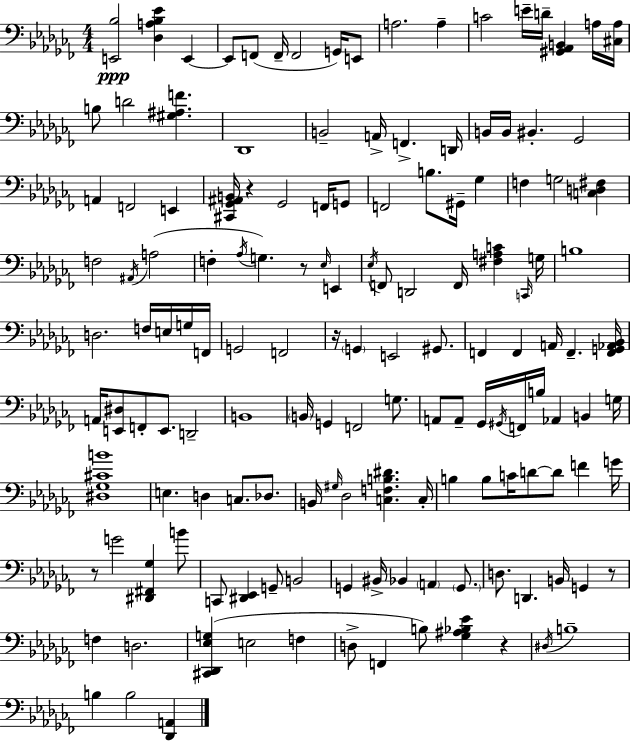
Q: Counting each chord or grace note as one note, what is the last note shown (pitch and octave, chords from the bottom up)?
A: [Db2,A2]